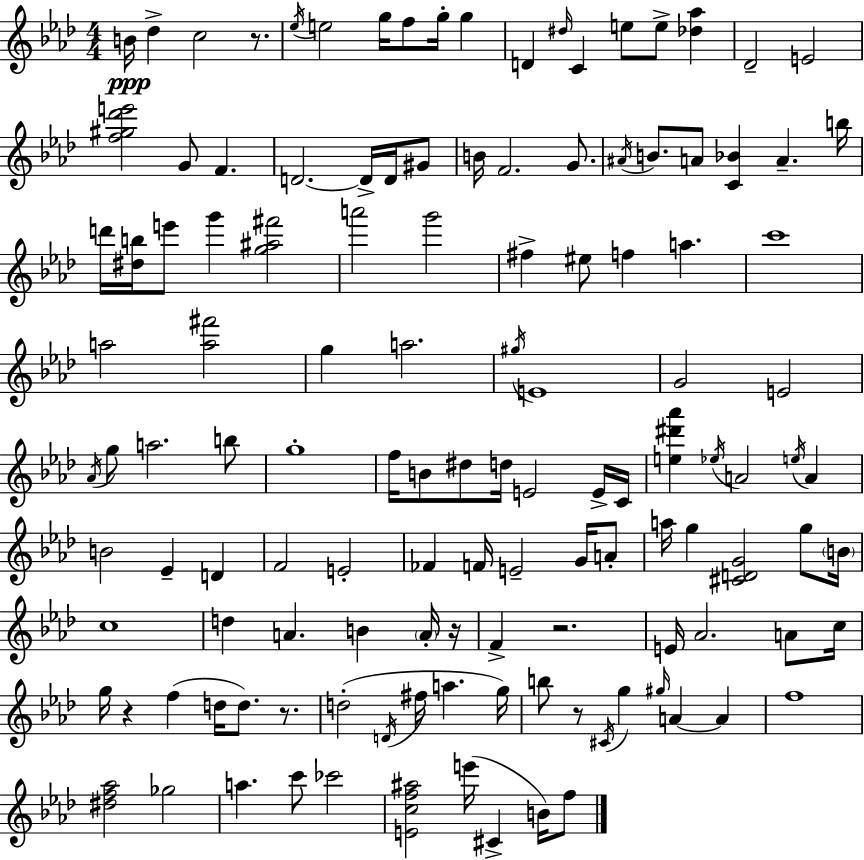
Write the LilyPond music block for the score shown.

{
  \clef treble
  \numericTimeSignature
  \time 4/4
  \key aes \major
  b'16\ppp des''4-> c''2 r8. | \acciaccatura { ees''16 } e''2 g''16 f''8 g''16-. g''4 | d'4 \grace { dis''16 } c'4 e''8 e''8-> <des'' aes''>4 | des'2-- e'2 | \break <f'' gis'' des''' e'''>2 g'8 f'4. | d'2.~ d'16-> d'16 gis'8 | b'16 f'2. g'8. | \acciaccatura { ais'16 } b'8. a'8 <c' bes'>4 a'4.-- b''16 | \break d'''16 <dis'' b''>16 e'''8 g'''4 <g'' ais'' fis'''>2 | a'''2 g'''2 | fis''4-> eis''8 f''4 a''4. | c'''1 | \break a''2 <a'' fis'''>2 | g''4 a''2. | \acciaccatura { gis''16 } e'1 | g'2 e'2 | \break \acciaccatura { aes'16 } g''8 a''2. b''8 | g''1-. | f''16 b'8 dis''8 d''16 e'2 e'16-> c'16 | <e'' dis''' aes'''>4 \acciaccatura { ees''16 } a'2 \acciaccatura { e''16 } a'4 | \break b'2 ees'4-- d'4 | f'2 e'2-. | fes'4 f'16 e'2-- g'16 a'8-. | a''16 g''4 <cis' d' g'>2 g''8 \parenthesize b'16 | \break c''1 | d''4 a'4. b'4 \parenthesize a'16-. r16 | f'4-> r2. | e'16 aes'2. a'8 c''16 | \break g''16 r4 f''4( d''16 d''8.) r8. | d''2-.( \acciaccatura { d'16 } fis''16 a''4. g''16) | b''8 r8 \acciaccatura { cis'16 } g''4 \grace { gis''16 } a'4~ a'4 | f''1 | \break <dis'' f'' aes''>2 ges''2 | a''4. c'''8 ces'''2 | <e' c'' f'' ais''>2 e'''16( cis'4-> b'16) f''8 | \bar "|."
}